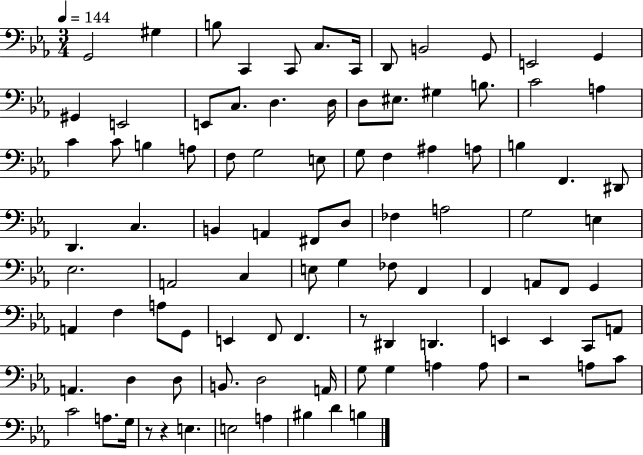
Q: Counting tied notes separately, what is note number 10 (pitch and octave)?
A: G2